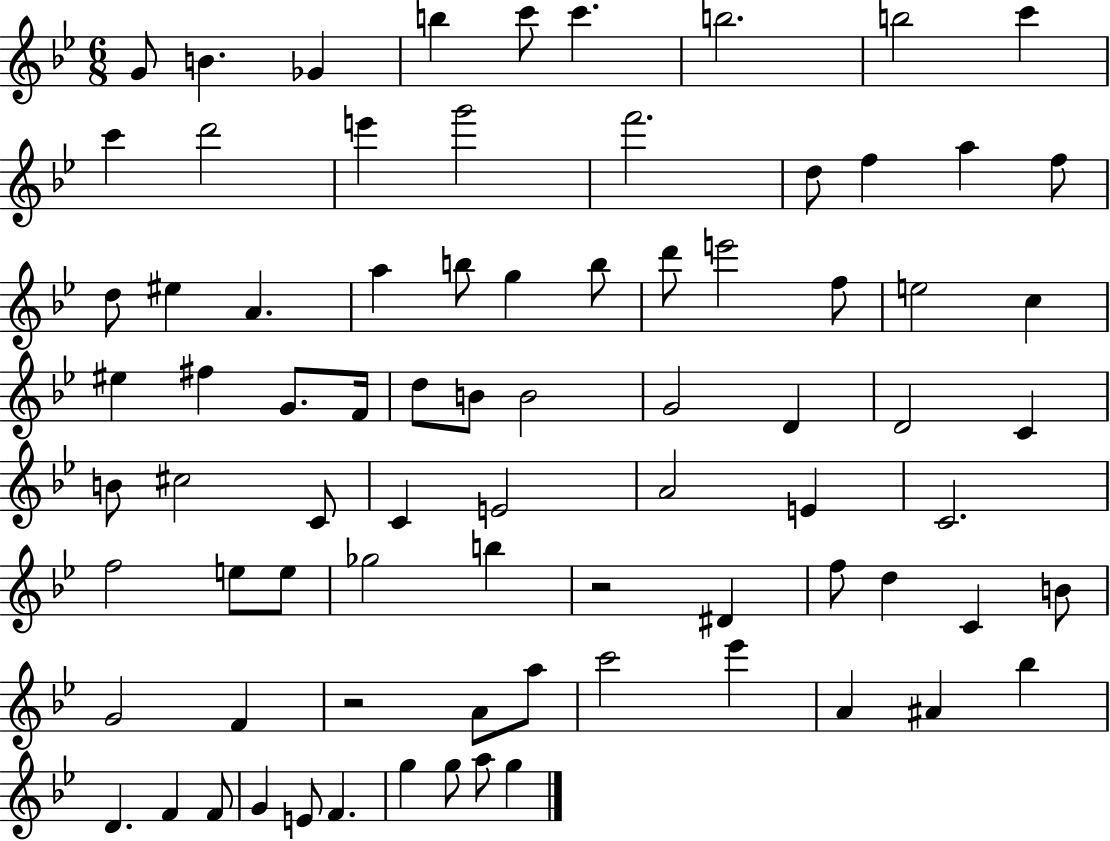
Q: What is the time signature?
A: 6/8